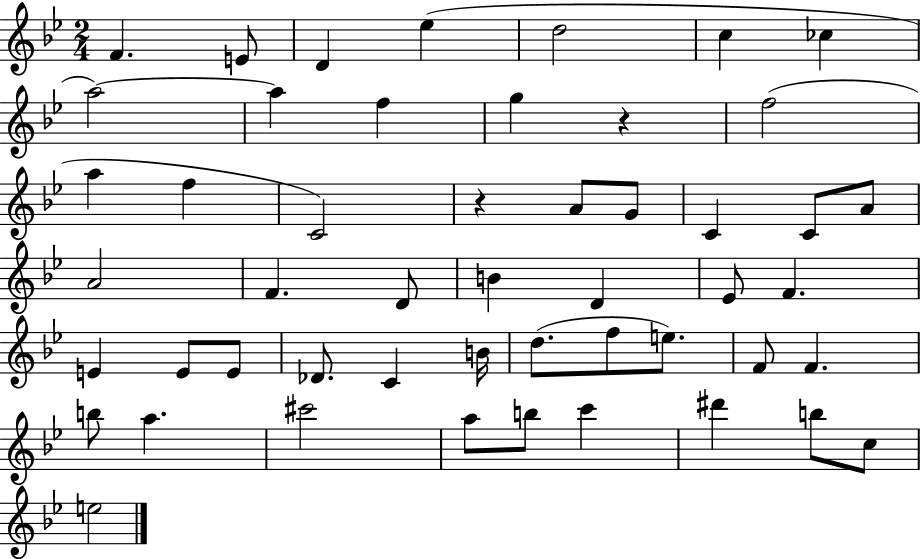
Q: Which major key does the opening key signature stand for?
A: Bb major